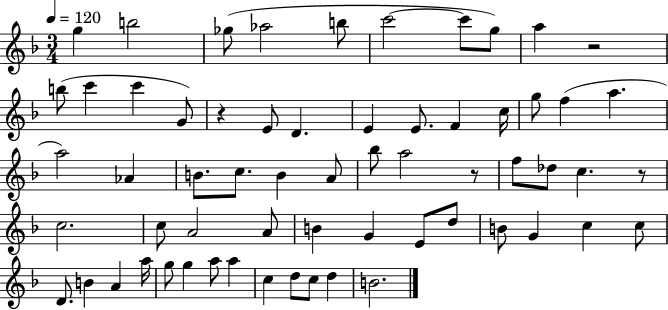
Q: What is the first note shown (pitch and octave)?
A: G5